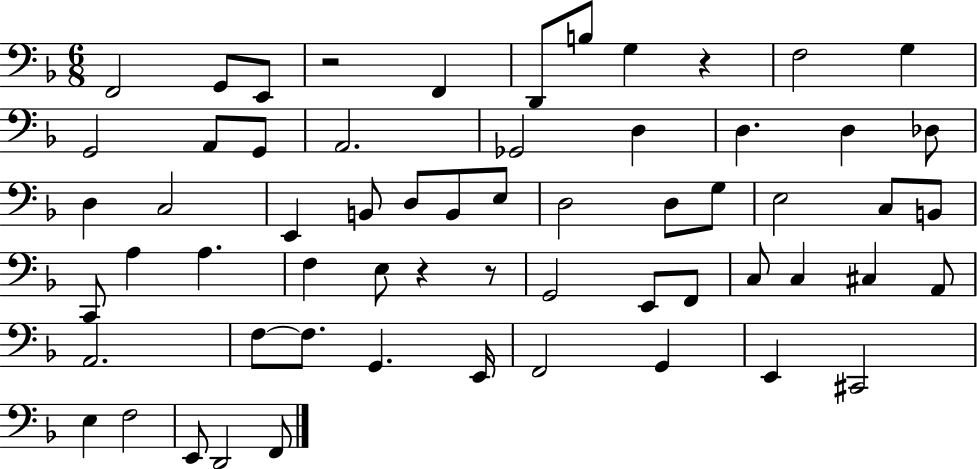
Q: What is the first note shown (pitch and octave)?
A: F2